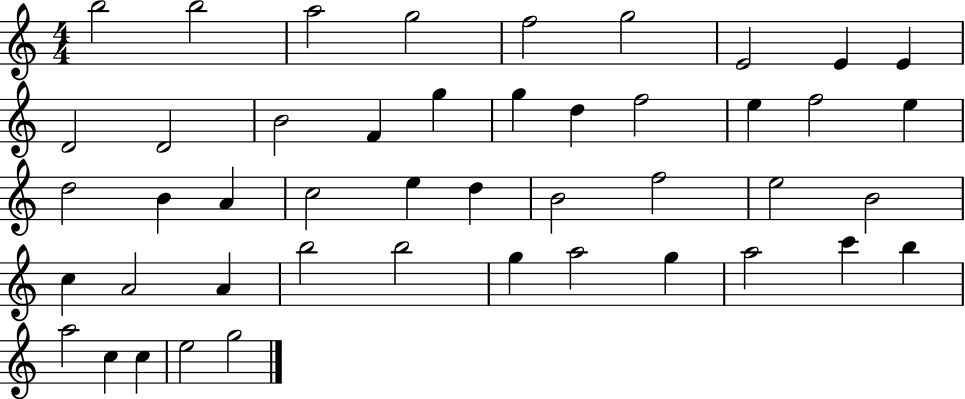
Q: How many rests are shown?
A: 0